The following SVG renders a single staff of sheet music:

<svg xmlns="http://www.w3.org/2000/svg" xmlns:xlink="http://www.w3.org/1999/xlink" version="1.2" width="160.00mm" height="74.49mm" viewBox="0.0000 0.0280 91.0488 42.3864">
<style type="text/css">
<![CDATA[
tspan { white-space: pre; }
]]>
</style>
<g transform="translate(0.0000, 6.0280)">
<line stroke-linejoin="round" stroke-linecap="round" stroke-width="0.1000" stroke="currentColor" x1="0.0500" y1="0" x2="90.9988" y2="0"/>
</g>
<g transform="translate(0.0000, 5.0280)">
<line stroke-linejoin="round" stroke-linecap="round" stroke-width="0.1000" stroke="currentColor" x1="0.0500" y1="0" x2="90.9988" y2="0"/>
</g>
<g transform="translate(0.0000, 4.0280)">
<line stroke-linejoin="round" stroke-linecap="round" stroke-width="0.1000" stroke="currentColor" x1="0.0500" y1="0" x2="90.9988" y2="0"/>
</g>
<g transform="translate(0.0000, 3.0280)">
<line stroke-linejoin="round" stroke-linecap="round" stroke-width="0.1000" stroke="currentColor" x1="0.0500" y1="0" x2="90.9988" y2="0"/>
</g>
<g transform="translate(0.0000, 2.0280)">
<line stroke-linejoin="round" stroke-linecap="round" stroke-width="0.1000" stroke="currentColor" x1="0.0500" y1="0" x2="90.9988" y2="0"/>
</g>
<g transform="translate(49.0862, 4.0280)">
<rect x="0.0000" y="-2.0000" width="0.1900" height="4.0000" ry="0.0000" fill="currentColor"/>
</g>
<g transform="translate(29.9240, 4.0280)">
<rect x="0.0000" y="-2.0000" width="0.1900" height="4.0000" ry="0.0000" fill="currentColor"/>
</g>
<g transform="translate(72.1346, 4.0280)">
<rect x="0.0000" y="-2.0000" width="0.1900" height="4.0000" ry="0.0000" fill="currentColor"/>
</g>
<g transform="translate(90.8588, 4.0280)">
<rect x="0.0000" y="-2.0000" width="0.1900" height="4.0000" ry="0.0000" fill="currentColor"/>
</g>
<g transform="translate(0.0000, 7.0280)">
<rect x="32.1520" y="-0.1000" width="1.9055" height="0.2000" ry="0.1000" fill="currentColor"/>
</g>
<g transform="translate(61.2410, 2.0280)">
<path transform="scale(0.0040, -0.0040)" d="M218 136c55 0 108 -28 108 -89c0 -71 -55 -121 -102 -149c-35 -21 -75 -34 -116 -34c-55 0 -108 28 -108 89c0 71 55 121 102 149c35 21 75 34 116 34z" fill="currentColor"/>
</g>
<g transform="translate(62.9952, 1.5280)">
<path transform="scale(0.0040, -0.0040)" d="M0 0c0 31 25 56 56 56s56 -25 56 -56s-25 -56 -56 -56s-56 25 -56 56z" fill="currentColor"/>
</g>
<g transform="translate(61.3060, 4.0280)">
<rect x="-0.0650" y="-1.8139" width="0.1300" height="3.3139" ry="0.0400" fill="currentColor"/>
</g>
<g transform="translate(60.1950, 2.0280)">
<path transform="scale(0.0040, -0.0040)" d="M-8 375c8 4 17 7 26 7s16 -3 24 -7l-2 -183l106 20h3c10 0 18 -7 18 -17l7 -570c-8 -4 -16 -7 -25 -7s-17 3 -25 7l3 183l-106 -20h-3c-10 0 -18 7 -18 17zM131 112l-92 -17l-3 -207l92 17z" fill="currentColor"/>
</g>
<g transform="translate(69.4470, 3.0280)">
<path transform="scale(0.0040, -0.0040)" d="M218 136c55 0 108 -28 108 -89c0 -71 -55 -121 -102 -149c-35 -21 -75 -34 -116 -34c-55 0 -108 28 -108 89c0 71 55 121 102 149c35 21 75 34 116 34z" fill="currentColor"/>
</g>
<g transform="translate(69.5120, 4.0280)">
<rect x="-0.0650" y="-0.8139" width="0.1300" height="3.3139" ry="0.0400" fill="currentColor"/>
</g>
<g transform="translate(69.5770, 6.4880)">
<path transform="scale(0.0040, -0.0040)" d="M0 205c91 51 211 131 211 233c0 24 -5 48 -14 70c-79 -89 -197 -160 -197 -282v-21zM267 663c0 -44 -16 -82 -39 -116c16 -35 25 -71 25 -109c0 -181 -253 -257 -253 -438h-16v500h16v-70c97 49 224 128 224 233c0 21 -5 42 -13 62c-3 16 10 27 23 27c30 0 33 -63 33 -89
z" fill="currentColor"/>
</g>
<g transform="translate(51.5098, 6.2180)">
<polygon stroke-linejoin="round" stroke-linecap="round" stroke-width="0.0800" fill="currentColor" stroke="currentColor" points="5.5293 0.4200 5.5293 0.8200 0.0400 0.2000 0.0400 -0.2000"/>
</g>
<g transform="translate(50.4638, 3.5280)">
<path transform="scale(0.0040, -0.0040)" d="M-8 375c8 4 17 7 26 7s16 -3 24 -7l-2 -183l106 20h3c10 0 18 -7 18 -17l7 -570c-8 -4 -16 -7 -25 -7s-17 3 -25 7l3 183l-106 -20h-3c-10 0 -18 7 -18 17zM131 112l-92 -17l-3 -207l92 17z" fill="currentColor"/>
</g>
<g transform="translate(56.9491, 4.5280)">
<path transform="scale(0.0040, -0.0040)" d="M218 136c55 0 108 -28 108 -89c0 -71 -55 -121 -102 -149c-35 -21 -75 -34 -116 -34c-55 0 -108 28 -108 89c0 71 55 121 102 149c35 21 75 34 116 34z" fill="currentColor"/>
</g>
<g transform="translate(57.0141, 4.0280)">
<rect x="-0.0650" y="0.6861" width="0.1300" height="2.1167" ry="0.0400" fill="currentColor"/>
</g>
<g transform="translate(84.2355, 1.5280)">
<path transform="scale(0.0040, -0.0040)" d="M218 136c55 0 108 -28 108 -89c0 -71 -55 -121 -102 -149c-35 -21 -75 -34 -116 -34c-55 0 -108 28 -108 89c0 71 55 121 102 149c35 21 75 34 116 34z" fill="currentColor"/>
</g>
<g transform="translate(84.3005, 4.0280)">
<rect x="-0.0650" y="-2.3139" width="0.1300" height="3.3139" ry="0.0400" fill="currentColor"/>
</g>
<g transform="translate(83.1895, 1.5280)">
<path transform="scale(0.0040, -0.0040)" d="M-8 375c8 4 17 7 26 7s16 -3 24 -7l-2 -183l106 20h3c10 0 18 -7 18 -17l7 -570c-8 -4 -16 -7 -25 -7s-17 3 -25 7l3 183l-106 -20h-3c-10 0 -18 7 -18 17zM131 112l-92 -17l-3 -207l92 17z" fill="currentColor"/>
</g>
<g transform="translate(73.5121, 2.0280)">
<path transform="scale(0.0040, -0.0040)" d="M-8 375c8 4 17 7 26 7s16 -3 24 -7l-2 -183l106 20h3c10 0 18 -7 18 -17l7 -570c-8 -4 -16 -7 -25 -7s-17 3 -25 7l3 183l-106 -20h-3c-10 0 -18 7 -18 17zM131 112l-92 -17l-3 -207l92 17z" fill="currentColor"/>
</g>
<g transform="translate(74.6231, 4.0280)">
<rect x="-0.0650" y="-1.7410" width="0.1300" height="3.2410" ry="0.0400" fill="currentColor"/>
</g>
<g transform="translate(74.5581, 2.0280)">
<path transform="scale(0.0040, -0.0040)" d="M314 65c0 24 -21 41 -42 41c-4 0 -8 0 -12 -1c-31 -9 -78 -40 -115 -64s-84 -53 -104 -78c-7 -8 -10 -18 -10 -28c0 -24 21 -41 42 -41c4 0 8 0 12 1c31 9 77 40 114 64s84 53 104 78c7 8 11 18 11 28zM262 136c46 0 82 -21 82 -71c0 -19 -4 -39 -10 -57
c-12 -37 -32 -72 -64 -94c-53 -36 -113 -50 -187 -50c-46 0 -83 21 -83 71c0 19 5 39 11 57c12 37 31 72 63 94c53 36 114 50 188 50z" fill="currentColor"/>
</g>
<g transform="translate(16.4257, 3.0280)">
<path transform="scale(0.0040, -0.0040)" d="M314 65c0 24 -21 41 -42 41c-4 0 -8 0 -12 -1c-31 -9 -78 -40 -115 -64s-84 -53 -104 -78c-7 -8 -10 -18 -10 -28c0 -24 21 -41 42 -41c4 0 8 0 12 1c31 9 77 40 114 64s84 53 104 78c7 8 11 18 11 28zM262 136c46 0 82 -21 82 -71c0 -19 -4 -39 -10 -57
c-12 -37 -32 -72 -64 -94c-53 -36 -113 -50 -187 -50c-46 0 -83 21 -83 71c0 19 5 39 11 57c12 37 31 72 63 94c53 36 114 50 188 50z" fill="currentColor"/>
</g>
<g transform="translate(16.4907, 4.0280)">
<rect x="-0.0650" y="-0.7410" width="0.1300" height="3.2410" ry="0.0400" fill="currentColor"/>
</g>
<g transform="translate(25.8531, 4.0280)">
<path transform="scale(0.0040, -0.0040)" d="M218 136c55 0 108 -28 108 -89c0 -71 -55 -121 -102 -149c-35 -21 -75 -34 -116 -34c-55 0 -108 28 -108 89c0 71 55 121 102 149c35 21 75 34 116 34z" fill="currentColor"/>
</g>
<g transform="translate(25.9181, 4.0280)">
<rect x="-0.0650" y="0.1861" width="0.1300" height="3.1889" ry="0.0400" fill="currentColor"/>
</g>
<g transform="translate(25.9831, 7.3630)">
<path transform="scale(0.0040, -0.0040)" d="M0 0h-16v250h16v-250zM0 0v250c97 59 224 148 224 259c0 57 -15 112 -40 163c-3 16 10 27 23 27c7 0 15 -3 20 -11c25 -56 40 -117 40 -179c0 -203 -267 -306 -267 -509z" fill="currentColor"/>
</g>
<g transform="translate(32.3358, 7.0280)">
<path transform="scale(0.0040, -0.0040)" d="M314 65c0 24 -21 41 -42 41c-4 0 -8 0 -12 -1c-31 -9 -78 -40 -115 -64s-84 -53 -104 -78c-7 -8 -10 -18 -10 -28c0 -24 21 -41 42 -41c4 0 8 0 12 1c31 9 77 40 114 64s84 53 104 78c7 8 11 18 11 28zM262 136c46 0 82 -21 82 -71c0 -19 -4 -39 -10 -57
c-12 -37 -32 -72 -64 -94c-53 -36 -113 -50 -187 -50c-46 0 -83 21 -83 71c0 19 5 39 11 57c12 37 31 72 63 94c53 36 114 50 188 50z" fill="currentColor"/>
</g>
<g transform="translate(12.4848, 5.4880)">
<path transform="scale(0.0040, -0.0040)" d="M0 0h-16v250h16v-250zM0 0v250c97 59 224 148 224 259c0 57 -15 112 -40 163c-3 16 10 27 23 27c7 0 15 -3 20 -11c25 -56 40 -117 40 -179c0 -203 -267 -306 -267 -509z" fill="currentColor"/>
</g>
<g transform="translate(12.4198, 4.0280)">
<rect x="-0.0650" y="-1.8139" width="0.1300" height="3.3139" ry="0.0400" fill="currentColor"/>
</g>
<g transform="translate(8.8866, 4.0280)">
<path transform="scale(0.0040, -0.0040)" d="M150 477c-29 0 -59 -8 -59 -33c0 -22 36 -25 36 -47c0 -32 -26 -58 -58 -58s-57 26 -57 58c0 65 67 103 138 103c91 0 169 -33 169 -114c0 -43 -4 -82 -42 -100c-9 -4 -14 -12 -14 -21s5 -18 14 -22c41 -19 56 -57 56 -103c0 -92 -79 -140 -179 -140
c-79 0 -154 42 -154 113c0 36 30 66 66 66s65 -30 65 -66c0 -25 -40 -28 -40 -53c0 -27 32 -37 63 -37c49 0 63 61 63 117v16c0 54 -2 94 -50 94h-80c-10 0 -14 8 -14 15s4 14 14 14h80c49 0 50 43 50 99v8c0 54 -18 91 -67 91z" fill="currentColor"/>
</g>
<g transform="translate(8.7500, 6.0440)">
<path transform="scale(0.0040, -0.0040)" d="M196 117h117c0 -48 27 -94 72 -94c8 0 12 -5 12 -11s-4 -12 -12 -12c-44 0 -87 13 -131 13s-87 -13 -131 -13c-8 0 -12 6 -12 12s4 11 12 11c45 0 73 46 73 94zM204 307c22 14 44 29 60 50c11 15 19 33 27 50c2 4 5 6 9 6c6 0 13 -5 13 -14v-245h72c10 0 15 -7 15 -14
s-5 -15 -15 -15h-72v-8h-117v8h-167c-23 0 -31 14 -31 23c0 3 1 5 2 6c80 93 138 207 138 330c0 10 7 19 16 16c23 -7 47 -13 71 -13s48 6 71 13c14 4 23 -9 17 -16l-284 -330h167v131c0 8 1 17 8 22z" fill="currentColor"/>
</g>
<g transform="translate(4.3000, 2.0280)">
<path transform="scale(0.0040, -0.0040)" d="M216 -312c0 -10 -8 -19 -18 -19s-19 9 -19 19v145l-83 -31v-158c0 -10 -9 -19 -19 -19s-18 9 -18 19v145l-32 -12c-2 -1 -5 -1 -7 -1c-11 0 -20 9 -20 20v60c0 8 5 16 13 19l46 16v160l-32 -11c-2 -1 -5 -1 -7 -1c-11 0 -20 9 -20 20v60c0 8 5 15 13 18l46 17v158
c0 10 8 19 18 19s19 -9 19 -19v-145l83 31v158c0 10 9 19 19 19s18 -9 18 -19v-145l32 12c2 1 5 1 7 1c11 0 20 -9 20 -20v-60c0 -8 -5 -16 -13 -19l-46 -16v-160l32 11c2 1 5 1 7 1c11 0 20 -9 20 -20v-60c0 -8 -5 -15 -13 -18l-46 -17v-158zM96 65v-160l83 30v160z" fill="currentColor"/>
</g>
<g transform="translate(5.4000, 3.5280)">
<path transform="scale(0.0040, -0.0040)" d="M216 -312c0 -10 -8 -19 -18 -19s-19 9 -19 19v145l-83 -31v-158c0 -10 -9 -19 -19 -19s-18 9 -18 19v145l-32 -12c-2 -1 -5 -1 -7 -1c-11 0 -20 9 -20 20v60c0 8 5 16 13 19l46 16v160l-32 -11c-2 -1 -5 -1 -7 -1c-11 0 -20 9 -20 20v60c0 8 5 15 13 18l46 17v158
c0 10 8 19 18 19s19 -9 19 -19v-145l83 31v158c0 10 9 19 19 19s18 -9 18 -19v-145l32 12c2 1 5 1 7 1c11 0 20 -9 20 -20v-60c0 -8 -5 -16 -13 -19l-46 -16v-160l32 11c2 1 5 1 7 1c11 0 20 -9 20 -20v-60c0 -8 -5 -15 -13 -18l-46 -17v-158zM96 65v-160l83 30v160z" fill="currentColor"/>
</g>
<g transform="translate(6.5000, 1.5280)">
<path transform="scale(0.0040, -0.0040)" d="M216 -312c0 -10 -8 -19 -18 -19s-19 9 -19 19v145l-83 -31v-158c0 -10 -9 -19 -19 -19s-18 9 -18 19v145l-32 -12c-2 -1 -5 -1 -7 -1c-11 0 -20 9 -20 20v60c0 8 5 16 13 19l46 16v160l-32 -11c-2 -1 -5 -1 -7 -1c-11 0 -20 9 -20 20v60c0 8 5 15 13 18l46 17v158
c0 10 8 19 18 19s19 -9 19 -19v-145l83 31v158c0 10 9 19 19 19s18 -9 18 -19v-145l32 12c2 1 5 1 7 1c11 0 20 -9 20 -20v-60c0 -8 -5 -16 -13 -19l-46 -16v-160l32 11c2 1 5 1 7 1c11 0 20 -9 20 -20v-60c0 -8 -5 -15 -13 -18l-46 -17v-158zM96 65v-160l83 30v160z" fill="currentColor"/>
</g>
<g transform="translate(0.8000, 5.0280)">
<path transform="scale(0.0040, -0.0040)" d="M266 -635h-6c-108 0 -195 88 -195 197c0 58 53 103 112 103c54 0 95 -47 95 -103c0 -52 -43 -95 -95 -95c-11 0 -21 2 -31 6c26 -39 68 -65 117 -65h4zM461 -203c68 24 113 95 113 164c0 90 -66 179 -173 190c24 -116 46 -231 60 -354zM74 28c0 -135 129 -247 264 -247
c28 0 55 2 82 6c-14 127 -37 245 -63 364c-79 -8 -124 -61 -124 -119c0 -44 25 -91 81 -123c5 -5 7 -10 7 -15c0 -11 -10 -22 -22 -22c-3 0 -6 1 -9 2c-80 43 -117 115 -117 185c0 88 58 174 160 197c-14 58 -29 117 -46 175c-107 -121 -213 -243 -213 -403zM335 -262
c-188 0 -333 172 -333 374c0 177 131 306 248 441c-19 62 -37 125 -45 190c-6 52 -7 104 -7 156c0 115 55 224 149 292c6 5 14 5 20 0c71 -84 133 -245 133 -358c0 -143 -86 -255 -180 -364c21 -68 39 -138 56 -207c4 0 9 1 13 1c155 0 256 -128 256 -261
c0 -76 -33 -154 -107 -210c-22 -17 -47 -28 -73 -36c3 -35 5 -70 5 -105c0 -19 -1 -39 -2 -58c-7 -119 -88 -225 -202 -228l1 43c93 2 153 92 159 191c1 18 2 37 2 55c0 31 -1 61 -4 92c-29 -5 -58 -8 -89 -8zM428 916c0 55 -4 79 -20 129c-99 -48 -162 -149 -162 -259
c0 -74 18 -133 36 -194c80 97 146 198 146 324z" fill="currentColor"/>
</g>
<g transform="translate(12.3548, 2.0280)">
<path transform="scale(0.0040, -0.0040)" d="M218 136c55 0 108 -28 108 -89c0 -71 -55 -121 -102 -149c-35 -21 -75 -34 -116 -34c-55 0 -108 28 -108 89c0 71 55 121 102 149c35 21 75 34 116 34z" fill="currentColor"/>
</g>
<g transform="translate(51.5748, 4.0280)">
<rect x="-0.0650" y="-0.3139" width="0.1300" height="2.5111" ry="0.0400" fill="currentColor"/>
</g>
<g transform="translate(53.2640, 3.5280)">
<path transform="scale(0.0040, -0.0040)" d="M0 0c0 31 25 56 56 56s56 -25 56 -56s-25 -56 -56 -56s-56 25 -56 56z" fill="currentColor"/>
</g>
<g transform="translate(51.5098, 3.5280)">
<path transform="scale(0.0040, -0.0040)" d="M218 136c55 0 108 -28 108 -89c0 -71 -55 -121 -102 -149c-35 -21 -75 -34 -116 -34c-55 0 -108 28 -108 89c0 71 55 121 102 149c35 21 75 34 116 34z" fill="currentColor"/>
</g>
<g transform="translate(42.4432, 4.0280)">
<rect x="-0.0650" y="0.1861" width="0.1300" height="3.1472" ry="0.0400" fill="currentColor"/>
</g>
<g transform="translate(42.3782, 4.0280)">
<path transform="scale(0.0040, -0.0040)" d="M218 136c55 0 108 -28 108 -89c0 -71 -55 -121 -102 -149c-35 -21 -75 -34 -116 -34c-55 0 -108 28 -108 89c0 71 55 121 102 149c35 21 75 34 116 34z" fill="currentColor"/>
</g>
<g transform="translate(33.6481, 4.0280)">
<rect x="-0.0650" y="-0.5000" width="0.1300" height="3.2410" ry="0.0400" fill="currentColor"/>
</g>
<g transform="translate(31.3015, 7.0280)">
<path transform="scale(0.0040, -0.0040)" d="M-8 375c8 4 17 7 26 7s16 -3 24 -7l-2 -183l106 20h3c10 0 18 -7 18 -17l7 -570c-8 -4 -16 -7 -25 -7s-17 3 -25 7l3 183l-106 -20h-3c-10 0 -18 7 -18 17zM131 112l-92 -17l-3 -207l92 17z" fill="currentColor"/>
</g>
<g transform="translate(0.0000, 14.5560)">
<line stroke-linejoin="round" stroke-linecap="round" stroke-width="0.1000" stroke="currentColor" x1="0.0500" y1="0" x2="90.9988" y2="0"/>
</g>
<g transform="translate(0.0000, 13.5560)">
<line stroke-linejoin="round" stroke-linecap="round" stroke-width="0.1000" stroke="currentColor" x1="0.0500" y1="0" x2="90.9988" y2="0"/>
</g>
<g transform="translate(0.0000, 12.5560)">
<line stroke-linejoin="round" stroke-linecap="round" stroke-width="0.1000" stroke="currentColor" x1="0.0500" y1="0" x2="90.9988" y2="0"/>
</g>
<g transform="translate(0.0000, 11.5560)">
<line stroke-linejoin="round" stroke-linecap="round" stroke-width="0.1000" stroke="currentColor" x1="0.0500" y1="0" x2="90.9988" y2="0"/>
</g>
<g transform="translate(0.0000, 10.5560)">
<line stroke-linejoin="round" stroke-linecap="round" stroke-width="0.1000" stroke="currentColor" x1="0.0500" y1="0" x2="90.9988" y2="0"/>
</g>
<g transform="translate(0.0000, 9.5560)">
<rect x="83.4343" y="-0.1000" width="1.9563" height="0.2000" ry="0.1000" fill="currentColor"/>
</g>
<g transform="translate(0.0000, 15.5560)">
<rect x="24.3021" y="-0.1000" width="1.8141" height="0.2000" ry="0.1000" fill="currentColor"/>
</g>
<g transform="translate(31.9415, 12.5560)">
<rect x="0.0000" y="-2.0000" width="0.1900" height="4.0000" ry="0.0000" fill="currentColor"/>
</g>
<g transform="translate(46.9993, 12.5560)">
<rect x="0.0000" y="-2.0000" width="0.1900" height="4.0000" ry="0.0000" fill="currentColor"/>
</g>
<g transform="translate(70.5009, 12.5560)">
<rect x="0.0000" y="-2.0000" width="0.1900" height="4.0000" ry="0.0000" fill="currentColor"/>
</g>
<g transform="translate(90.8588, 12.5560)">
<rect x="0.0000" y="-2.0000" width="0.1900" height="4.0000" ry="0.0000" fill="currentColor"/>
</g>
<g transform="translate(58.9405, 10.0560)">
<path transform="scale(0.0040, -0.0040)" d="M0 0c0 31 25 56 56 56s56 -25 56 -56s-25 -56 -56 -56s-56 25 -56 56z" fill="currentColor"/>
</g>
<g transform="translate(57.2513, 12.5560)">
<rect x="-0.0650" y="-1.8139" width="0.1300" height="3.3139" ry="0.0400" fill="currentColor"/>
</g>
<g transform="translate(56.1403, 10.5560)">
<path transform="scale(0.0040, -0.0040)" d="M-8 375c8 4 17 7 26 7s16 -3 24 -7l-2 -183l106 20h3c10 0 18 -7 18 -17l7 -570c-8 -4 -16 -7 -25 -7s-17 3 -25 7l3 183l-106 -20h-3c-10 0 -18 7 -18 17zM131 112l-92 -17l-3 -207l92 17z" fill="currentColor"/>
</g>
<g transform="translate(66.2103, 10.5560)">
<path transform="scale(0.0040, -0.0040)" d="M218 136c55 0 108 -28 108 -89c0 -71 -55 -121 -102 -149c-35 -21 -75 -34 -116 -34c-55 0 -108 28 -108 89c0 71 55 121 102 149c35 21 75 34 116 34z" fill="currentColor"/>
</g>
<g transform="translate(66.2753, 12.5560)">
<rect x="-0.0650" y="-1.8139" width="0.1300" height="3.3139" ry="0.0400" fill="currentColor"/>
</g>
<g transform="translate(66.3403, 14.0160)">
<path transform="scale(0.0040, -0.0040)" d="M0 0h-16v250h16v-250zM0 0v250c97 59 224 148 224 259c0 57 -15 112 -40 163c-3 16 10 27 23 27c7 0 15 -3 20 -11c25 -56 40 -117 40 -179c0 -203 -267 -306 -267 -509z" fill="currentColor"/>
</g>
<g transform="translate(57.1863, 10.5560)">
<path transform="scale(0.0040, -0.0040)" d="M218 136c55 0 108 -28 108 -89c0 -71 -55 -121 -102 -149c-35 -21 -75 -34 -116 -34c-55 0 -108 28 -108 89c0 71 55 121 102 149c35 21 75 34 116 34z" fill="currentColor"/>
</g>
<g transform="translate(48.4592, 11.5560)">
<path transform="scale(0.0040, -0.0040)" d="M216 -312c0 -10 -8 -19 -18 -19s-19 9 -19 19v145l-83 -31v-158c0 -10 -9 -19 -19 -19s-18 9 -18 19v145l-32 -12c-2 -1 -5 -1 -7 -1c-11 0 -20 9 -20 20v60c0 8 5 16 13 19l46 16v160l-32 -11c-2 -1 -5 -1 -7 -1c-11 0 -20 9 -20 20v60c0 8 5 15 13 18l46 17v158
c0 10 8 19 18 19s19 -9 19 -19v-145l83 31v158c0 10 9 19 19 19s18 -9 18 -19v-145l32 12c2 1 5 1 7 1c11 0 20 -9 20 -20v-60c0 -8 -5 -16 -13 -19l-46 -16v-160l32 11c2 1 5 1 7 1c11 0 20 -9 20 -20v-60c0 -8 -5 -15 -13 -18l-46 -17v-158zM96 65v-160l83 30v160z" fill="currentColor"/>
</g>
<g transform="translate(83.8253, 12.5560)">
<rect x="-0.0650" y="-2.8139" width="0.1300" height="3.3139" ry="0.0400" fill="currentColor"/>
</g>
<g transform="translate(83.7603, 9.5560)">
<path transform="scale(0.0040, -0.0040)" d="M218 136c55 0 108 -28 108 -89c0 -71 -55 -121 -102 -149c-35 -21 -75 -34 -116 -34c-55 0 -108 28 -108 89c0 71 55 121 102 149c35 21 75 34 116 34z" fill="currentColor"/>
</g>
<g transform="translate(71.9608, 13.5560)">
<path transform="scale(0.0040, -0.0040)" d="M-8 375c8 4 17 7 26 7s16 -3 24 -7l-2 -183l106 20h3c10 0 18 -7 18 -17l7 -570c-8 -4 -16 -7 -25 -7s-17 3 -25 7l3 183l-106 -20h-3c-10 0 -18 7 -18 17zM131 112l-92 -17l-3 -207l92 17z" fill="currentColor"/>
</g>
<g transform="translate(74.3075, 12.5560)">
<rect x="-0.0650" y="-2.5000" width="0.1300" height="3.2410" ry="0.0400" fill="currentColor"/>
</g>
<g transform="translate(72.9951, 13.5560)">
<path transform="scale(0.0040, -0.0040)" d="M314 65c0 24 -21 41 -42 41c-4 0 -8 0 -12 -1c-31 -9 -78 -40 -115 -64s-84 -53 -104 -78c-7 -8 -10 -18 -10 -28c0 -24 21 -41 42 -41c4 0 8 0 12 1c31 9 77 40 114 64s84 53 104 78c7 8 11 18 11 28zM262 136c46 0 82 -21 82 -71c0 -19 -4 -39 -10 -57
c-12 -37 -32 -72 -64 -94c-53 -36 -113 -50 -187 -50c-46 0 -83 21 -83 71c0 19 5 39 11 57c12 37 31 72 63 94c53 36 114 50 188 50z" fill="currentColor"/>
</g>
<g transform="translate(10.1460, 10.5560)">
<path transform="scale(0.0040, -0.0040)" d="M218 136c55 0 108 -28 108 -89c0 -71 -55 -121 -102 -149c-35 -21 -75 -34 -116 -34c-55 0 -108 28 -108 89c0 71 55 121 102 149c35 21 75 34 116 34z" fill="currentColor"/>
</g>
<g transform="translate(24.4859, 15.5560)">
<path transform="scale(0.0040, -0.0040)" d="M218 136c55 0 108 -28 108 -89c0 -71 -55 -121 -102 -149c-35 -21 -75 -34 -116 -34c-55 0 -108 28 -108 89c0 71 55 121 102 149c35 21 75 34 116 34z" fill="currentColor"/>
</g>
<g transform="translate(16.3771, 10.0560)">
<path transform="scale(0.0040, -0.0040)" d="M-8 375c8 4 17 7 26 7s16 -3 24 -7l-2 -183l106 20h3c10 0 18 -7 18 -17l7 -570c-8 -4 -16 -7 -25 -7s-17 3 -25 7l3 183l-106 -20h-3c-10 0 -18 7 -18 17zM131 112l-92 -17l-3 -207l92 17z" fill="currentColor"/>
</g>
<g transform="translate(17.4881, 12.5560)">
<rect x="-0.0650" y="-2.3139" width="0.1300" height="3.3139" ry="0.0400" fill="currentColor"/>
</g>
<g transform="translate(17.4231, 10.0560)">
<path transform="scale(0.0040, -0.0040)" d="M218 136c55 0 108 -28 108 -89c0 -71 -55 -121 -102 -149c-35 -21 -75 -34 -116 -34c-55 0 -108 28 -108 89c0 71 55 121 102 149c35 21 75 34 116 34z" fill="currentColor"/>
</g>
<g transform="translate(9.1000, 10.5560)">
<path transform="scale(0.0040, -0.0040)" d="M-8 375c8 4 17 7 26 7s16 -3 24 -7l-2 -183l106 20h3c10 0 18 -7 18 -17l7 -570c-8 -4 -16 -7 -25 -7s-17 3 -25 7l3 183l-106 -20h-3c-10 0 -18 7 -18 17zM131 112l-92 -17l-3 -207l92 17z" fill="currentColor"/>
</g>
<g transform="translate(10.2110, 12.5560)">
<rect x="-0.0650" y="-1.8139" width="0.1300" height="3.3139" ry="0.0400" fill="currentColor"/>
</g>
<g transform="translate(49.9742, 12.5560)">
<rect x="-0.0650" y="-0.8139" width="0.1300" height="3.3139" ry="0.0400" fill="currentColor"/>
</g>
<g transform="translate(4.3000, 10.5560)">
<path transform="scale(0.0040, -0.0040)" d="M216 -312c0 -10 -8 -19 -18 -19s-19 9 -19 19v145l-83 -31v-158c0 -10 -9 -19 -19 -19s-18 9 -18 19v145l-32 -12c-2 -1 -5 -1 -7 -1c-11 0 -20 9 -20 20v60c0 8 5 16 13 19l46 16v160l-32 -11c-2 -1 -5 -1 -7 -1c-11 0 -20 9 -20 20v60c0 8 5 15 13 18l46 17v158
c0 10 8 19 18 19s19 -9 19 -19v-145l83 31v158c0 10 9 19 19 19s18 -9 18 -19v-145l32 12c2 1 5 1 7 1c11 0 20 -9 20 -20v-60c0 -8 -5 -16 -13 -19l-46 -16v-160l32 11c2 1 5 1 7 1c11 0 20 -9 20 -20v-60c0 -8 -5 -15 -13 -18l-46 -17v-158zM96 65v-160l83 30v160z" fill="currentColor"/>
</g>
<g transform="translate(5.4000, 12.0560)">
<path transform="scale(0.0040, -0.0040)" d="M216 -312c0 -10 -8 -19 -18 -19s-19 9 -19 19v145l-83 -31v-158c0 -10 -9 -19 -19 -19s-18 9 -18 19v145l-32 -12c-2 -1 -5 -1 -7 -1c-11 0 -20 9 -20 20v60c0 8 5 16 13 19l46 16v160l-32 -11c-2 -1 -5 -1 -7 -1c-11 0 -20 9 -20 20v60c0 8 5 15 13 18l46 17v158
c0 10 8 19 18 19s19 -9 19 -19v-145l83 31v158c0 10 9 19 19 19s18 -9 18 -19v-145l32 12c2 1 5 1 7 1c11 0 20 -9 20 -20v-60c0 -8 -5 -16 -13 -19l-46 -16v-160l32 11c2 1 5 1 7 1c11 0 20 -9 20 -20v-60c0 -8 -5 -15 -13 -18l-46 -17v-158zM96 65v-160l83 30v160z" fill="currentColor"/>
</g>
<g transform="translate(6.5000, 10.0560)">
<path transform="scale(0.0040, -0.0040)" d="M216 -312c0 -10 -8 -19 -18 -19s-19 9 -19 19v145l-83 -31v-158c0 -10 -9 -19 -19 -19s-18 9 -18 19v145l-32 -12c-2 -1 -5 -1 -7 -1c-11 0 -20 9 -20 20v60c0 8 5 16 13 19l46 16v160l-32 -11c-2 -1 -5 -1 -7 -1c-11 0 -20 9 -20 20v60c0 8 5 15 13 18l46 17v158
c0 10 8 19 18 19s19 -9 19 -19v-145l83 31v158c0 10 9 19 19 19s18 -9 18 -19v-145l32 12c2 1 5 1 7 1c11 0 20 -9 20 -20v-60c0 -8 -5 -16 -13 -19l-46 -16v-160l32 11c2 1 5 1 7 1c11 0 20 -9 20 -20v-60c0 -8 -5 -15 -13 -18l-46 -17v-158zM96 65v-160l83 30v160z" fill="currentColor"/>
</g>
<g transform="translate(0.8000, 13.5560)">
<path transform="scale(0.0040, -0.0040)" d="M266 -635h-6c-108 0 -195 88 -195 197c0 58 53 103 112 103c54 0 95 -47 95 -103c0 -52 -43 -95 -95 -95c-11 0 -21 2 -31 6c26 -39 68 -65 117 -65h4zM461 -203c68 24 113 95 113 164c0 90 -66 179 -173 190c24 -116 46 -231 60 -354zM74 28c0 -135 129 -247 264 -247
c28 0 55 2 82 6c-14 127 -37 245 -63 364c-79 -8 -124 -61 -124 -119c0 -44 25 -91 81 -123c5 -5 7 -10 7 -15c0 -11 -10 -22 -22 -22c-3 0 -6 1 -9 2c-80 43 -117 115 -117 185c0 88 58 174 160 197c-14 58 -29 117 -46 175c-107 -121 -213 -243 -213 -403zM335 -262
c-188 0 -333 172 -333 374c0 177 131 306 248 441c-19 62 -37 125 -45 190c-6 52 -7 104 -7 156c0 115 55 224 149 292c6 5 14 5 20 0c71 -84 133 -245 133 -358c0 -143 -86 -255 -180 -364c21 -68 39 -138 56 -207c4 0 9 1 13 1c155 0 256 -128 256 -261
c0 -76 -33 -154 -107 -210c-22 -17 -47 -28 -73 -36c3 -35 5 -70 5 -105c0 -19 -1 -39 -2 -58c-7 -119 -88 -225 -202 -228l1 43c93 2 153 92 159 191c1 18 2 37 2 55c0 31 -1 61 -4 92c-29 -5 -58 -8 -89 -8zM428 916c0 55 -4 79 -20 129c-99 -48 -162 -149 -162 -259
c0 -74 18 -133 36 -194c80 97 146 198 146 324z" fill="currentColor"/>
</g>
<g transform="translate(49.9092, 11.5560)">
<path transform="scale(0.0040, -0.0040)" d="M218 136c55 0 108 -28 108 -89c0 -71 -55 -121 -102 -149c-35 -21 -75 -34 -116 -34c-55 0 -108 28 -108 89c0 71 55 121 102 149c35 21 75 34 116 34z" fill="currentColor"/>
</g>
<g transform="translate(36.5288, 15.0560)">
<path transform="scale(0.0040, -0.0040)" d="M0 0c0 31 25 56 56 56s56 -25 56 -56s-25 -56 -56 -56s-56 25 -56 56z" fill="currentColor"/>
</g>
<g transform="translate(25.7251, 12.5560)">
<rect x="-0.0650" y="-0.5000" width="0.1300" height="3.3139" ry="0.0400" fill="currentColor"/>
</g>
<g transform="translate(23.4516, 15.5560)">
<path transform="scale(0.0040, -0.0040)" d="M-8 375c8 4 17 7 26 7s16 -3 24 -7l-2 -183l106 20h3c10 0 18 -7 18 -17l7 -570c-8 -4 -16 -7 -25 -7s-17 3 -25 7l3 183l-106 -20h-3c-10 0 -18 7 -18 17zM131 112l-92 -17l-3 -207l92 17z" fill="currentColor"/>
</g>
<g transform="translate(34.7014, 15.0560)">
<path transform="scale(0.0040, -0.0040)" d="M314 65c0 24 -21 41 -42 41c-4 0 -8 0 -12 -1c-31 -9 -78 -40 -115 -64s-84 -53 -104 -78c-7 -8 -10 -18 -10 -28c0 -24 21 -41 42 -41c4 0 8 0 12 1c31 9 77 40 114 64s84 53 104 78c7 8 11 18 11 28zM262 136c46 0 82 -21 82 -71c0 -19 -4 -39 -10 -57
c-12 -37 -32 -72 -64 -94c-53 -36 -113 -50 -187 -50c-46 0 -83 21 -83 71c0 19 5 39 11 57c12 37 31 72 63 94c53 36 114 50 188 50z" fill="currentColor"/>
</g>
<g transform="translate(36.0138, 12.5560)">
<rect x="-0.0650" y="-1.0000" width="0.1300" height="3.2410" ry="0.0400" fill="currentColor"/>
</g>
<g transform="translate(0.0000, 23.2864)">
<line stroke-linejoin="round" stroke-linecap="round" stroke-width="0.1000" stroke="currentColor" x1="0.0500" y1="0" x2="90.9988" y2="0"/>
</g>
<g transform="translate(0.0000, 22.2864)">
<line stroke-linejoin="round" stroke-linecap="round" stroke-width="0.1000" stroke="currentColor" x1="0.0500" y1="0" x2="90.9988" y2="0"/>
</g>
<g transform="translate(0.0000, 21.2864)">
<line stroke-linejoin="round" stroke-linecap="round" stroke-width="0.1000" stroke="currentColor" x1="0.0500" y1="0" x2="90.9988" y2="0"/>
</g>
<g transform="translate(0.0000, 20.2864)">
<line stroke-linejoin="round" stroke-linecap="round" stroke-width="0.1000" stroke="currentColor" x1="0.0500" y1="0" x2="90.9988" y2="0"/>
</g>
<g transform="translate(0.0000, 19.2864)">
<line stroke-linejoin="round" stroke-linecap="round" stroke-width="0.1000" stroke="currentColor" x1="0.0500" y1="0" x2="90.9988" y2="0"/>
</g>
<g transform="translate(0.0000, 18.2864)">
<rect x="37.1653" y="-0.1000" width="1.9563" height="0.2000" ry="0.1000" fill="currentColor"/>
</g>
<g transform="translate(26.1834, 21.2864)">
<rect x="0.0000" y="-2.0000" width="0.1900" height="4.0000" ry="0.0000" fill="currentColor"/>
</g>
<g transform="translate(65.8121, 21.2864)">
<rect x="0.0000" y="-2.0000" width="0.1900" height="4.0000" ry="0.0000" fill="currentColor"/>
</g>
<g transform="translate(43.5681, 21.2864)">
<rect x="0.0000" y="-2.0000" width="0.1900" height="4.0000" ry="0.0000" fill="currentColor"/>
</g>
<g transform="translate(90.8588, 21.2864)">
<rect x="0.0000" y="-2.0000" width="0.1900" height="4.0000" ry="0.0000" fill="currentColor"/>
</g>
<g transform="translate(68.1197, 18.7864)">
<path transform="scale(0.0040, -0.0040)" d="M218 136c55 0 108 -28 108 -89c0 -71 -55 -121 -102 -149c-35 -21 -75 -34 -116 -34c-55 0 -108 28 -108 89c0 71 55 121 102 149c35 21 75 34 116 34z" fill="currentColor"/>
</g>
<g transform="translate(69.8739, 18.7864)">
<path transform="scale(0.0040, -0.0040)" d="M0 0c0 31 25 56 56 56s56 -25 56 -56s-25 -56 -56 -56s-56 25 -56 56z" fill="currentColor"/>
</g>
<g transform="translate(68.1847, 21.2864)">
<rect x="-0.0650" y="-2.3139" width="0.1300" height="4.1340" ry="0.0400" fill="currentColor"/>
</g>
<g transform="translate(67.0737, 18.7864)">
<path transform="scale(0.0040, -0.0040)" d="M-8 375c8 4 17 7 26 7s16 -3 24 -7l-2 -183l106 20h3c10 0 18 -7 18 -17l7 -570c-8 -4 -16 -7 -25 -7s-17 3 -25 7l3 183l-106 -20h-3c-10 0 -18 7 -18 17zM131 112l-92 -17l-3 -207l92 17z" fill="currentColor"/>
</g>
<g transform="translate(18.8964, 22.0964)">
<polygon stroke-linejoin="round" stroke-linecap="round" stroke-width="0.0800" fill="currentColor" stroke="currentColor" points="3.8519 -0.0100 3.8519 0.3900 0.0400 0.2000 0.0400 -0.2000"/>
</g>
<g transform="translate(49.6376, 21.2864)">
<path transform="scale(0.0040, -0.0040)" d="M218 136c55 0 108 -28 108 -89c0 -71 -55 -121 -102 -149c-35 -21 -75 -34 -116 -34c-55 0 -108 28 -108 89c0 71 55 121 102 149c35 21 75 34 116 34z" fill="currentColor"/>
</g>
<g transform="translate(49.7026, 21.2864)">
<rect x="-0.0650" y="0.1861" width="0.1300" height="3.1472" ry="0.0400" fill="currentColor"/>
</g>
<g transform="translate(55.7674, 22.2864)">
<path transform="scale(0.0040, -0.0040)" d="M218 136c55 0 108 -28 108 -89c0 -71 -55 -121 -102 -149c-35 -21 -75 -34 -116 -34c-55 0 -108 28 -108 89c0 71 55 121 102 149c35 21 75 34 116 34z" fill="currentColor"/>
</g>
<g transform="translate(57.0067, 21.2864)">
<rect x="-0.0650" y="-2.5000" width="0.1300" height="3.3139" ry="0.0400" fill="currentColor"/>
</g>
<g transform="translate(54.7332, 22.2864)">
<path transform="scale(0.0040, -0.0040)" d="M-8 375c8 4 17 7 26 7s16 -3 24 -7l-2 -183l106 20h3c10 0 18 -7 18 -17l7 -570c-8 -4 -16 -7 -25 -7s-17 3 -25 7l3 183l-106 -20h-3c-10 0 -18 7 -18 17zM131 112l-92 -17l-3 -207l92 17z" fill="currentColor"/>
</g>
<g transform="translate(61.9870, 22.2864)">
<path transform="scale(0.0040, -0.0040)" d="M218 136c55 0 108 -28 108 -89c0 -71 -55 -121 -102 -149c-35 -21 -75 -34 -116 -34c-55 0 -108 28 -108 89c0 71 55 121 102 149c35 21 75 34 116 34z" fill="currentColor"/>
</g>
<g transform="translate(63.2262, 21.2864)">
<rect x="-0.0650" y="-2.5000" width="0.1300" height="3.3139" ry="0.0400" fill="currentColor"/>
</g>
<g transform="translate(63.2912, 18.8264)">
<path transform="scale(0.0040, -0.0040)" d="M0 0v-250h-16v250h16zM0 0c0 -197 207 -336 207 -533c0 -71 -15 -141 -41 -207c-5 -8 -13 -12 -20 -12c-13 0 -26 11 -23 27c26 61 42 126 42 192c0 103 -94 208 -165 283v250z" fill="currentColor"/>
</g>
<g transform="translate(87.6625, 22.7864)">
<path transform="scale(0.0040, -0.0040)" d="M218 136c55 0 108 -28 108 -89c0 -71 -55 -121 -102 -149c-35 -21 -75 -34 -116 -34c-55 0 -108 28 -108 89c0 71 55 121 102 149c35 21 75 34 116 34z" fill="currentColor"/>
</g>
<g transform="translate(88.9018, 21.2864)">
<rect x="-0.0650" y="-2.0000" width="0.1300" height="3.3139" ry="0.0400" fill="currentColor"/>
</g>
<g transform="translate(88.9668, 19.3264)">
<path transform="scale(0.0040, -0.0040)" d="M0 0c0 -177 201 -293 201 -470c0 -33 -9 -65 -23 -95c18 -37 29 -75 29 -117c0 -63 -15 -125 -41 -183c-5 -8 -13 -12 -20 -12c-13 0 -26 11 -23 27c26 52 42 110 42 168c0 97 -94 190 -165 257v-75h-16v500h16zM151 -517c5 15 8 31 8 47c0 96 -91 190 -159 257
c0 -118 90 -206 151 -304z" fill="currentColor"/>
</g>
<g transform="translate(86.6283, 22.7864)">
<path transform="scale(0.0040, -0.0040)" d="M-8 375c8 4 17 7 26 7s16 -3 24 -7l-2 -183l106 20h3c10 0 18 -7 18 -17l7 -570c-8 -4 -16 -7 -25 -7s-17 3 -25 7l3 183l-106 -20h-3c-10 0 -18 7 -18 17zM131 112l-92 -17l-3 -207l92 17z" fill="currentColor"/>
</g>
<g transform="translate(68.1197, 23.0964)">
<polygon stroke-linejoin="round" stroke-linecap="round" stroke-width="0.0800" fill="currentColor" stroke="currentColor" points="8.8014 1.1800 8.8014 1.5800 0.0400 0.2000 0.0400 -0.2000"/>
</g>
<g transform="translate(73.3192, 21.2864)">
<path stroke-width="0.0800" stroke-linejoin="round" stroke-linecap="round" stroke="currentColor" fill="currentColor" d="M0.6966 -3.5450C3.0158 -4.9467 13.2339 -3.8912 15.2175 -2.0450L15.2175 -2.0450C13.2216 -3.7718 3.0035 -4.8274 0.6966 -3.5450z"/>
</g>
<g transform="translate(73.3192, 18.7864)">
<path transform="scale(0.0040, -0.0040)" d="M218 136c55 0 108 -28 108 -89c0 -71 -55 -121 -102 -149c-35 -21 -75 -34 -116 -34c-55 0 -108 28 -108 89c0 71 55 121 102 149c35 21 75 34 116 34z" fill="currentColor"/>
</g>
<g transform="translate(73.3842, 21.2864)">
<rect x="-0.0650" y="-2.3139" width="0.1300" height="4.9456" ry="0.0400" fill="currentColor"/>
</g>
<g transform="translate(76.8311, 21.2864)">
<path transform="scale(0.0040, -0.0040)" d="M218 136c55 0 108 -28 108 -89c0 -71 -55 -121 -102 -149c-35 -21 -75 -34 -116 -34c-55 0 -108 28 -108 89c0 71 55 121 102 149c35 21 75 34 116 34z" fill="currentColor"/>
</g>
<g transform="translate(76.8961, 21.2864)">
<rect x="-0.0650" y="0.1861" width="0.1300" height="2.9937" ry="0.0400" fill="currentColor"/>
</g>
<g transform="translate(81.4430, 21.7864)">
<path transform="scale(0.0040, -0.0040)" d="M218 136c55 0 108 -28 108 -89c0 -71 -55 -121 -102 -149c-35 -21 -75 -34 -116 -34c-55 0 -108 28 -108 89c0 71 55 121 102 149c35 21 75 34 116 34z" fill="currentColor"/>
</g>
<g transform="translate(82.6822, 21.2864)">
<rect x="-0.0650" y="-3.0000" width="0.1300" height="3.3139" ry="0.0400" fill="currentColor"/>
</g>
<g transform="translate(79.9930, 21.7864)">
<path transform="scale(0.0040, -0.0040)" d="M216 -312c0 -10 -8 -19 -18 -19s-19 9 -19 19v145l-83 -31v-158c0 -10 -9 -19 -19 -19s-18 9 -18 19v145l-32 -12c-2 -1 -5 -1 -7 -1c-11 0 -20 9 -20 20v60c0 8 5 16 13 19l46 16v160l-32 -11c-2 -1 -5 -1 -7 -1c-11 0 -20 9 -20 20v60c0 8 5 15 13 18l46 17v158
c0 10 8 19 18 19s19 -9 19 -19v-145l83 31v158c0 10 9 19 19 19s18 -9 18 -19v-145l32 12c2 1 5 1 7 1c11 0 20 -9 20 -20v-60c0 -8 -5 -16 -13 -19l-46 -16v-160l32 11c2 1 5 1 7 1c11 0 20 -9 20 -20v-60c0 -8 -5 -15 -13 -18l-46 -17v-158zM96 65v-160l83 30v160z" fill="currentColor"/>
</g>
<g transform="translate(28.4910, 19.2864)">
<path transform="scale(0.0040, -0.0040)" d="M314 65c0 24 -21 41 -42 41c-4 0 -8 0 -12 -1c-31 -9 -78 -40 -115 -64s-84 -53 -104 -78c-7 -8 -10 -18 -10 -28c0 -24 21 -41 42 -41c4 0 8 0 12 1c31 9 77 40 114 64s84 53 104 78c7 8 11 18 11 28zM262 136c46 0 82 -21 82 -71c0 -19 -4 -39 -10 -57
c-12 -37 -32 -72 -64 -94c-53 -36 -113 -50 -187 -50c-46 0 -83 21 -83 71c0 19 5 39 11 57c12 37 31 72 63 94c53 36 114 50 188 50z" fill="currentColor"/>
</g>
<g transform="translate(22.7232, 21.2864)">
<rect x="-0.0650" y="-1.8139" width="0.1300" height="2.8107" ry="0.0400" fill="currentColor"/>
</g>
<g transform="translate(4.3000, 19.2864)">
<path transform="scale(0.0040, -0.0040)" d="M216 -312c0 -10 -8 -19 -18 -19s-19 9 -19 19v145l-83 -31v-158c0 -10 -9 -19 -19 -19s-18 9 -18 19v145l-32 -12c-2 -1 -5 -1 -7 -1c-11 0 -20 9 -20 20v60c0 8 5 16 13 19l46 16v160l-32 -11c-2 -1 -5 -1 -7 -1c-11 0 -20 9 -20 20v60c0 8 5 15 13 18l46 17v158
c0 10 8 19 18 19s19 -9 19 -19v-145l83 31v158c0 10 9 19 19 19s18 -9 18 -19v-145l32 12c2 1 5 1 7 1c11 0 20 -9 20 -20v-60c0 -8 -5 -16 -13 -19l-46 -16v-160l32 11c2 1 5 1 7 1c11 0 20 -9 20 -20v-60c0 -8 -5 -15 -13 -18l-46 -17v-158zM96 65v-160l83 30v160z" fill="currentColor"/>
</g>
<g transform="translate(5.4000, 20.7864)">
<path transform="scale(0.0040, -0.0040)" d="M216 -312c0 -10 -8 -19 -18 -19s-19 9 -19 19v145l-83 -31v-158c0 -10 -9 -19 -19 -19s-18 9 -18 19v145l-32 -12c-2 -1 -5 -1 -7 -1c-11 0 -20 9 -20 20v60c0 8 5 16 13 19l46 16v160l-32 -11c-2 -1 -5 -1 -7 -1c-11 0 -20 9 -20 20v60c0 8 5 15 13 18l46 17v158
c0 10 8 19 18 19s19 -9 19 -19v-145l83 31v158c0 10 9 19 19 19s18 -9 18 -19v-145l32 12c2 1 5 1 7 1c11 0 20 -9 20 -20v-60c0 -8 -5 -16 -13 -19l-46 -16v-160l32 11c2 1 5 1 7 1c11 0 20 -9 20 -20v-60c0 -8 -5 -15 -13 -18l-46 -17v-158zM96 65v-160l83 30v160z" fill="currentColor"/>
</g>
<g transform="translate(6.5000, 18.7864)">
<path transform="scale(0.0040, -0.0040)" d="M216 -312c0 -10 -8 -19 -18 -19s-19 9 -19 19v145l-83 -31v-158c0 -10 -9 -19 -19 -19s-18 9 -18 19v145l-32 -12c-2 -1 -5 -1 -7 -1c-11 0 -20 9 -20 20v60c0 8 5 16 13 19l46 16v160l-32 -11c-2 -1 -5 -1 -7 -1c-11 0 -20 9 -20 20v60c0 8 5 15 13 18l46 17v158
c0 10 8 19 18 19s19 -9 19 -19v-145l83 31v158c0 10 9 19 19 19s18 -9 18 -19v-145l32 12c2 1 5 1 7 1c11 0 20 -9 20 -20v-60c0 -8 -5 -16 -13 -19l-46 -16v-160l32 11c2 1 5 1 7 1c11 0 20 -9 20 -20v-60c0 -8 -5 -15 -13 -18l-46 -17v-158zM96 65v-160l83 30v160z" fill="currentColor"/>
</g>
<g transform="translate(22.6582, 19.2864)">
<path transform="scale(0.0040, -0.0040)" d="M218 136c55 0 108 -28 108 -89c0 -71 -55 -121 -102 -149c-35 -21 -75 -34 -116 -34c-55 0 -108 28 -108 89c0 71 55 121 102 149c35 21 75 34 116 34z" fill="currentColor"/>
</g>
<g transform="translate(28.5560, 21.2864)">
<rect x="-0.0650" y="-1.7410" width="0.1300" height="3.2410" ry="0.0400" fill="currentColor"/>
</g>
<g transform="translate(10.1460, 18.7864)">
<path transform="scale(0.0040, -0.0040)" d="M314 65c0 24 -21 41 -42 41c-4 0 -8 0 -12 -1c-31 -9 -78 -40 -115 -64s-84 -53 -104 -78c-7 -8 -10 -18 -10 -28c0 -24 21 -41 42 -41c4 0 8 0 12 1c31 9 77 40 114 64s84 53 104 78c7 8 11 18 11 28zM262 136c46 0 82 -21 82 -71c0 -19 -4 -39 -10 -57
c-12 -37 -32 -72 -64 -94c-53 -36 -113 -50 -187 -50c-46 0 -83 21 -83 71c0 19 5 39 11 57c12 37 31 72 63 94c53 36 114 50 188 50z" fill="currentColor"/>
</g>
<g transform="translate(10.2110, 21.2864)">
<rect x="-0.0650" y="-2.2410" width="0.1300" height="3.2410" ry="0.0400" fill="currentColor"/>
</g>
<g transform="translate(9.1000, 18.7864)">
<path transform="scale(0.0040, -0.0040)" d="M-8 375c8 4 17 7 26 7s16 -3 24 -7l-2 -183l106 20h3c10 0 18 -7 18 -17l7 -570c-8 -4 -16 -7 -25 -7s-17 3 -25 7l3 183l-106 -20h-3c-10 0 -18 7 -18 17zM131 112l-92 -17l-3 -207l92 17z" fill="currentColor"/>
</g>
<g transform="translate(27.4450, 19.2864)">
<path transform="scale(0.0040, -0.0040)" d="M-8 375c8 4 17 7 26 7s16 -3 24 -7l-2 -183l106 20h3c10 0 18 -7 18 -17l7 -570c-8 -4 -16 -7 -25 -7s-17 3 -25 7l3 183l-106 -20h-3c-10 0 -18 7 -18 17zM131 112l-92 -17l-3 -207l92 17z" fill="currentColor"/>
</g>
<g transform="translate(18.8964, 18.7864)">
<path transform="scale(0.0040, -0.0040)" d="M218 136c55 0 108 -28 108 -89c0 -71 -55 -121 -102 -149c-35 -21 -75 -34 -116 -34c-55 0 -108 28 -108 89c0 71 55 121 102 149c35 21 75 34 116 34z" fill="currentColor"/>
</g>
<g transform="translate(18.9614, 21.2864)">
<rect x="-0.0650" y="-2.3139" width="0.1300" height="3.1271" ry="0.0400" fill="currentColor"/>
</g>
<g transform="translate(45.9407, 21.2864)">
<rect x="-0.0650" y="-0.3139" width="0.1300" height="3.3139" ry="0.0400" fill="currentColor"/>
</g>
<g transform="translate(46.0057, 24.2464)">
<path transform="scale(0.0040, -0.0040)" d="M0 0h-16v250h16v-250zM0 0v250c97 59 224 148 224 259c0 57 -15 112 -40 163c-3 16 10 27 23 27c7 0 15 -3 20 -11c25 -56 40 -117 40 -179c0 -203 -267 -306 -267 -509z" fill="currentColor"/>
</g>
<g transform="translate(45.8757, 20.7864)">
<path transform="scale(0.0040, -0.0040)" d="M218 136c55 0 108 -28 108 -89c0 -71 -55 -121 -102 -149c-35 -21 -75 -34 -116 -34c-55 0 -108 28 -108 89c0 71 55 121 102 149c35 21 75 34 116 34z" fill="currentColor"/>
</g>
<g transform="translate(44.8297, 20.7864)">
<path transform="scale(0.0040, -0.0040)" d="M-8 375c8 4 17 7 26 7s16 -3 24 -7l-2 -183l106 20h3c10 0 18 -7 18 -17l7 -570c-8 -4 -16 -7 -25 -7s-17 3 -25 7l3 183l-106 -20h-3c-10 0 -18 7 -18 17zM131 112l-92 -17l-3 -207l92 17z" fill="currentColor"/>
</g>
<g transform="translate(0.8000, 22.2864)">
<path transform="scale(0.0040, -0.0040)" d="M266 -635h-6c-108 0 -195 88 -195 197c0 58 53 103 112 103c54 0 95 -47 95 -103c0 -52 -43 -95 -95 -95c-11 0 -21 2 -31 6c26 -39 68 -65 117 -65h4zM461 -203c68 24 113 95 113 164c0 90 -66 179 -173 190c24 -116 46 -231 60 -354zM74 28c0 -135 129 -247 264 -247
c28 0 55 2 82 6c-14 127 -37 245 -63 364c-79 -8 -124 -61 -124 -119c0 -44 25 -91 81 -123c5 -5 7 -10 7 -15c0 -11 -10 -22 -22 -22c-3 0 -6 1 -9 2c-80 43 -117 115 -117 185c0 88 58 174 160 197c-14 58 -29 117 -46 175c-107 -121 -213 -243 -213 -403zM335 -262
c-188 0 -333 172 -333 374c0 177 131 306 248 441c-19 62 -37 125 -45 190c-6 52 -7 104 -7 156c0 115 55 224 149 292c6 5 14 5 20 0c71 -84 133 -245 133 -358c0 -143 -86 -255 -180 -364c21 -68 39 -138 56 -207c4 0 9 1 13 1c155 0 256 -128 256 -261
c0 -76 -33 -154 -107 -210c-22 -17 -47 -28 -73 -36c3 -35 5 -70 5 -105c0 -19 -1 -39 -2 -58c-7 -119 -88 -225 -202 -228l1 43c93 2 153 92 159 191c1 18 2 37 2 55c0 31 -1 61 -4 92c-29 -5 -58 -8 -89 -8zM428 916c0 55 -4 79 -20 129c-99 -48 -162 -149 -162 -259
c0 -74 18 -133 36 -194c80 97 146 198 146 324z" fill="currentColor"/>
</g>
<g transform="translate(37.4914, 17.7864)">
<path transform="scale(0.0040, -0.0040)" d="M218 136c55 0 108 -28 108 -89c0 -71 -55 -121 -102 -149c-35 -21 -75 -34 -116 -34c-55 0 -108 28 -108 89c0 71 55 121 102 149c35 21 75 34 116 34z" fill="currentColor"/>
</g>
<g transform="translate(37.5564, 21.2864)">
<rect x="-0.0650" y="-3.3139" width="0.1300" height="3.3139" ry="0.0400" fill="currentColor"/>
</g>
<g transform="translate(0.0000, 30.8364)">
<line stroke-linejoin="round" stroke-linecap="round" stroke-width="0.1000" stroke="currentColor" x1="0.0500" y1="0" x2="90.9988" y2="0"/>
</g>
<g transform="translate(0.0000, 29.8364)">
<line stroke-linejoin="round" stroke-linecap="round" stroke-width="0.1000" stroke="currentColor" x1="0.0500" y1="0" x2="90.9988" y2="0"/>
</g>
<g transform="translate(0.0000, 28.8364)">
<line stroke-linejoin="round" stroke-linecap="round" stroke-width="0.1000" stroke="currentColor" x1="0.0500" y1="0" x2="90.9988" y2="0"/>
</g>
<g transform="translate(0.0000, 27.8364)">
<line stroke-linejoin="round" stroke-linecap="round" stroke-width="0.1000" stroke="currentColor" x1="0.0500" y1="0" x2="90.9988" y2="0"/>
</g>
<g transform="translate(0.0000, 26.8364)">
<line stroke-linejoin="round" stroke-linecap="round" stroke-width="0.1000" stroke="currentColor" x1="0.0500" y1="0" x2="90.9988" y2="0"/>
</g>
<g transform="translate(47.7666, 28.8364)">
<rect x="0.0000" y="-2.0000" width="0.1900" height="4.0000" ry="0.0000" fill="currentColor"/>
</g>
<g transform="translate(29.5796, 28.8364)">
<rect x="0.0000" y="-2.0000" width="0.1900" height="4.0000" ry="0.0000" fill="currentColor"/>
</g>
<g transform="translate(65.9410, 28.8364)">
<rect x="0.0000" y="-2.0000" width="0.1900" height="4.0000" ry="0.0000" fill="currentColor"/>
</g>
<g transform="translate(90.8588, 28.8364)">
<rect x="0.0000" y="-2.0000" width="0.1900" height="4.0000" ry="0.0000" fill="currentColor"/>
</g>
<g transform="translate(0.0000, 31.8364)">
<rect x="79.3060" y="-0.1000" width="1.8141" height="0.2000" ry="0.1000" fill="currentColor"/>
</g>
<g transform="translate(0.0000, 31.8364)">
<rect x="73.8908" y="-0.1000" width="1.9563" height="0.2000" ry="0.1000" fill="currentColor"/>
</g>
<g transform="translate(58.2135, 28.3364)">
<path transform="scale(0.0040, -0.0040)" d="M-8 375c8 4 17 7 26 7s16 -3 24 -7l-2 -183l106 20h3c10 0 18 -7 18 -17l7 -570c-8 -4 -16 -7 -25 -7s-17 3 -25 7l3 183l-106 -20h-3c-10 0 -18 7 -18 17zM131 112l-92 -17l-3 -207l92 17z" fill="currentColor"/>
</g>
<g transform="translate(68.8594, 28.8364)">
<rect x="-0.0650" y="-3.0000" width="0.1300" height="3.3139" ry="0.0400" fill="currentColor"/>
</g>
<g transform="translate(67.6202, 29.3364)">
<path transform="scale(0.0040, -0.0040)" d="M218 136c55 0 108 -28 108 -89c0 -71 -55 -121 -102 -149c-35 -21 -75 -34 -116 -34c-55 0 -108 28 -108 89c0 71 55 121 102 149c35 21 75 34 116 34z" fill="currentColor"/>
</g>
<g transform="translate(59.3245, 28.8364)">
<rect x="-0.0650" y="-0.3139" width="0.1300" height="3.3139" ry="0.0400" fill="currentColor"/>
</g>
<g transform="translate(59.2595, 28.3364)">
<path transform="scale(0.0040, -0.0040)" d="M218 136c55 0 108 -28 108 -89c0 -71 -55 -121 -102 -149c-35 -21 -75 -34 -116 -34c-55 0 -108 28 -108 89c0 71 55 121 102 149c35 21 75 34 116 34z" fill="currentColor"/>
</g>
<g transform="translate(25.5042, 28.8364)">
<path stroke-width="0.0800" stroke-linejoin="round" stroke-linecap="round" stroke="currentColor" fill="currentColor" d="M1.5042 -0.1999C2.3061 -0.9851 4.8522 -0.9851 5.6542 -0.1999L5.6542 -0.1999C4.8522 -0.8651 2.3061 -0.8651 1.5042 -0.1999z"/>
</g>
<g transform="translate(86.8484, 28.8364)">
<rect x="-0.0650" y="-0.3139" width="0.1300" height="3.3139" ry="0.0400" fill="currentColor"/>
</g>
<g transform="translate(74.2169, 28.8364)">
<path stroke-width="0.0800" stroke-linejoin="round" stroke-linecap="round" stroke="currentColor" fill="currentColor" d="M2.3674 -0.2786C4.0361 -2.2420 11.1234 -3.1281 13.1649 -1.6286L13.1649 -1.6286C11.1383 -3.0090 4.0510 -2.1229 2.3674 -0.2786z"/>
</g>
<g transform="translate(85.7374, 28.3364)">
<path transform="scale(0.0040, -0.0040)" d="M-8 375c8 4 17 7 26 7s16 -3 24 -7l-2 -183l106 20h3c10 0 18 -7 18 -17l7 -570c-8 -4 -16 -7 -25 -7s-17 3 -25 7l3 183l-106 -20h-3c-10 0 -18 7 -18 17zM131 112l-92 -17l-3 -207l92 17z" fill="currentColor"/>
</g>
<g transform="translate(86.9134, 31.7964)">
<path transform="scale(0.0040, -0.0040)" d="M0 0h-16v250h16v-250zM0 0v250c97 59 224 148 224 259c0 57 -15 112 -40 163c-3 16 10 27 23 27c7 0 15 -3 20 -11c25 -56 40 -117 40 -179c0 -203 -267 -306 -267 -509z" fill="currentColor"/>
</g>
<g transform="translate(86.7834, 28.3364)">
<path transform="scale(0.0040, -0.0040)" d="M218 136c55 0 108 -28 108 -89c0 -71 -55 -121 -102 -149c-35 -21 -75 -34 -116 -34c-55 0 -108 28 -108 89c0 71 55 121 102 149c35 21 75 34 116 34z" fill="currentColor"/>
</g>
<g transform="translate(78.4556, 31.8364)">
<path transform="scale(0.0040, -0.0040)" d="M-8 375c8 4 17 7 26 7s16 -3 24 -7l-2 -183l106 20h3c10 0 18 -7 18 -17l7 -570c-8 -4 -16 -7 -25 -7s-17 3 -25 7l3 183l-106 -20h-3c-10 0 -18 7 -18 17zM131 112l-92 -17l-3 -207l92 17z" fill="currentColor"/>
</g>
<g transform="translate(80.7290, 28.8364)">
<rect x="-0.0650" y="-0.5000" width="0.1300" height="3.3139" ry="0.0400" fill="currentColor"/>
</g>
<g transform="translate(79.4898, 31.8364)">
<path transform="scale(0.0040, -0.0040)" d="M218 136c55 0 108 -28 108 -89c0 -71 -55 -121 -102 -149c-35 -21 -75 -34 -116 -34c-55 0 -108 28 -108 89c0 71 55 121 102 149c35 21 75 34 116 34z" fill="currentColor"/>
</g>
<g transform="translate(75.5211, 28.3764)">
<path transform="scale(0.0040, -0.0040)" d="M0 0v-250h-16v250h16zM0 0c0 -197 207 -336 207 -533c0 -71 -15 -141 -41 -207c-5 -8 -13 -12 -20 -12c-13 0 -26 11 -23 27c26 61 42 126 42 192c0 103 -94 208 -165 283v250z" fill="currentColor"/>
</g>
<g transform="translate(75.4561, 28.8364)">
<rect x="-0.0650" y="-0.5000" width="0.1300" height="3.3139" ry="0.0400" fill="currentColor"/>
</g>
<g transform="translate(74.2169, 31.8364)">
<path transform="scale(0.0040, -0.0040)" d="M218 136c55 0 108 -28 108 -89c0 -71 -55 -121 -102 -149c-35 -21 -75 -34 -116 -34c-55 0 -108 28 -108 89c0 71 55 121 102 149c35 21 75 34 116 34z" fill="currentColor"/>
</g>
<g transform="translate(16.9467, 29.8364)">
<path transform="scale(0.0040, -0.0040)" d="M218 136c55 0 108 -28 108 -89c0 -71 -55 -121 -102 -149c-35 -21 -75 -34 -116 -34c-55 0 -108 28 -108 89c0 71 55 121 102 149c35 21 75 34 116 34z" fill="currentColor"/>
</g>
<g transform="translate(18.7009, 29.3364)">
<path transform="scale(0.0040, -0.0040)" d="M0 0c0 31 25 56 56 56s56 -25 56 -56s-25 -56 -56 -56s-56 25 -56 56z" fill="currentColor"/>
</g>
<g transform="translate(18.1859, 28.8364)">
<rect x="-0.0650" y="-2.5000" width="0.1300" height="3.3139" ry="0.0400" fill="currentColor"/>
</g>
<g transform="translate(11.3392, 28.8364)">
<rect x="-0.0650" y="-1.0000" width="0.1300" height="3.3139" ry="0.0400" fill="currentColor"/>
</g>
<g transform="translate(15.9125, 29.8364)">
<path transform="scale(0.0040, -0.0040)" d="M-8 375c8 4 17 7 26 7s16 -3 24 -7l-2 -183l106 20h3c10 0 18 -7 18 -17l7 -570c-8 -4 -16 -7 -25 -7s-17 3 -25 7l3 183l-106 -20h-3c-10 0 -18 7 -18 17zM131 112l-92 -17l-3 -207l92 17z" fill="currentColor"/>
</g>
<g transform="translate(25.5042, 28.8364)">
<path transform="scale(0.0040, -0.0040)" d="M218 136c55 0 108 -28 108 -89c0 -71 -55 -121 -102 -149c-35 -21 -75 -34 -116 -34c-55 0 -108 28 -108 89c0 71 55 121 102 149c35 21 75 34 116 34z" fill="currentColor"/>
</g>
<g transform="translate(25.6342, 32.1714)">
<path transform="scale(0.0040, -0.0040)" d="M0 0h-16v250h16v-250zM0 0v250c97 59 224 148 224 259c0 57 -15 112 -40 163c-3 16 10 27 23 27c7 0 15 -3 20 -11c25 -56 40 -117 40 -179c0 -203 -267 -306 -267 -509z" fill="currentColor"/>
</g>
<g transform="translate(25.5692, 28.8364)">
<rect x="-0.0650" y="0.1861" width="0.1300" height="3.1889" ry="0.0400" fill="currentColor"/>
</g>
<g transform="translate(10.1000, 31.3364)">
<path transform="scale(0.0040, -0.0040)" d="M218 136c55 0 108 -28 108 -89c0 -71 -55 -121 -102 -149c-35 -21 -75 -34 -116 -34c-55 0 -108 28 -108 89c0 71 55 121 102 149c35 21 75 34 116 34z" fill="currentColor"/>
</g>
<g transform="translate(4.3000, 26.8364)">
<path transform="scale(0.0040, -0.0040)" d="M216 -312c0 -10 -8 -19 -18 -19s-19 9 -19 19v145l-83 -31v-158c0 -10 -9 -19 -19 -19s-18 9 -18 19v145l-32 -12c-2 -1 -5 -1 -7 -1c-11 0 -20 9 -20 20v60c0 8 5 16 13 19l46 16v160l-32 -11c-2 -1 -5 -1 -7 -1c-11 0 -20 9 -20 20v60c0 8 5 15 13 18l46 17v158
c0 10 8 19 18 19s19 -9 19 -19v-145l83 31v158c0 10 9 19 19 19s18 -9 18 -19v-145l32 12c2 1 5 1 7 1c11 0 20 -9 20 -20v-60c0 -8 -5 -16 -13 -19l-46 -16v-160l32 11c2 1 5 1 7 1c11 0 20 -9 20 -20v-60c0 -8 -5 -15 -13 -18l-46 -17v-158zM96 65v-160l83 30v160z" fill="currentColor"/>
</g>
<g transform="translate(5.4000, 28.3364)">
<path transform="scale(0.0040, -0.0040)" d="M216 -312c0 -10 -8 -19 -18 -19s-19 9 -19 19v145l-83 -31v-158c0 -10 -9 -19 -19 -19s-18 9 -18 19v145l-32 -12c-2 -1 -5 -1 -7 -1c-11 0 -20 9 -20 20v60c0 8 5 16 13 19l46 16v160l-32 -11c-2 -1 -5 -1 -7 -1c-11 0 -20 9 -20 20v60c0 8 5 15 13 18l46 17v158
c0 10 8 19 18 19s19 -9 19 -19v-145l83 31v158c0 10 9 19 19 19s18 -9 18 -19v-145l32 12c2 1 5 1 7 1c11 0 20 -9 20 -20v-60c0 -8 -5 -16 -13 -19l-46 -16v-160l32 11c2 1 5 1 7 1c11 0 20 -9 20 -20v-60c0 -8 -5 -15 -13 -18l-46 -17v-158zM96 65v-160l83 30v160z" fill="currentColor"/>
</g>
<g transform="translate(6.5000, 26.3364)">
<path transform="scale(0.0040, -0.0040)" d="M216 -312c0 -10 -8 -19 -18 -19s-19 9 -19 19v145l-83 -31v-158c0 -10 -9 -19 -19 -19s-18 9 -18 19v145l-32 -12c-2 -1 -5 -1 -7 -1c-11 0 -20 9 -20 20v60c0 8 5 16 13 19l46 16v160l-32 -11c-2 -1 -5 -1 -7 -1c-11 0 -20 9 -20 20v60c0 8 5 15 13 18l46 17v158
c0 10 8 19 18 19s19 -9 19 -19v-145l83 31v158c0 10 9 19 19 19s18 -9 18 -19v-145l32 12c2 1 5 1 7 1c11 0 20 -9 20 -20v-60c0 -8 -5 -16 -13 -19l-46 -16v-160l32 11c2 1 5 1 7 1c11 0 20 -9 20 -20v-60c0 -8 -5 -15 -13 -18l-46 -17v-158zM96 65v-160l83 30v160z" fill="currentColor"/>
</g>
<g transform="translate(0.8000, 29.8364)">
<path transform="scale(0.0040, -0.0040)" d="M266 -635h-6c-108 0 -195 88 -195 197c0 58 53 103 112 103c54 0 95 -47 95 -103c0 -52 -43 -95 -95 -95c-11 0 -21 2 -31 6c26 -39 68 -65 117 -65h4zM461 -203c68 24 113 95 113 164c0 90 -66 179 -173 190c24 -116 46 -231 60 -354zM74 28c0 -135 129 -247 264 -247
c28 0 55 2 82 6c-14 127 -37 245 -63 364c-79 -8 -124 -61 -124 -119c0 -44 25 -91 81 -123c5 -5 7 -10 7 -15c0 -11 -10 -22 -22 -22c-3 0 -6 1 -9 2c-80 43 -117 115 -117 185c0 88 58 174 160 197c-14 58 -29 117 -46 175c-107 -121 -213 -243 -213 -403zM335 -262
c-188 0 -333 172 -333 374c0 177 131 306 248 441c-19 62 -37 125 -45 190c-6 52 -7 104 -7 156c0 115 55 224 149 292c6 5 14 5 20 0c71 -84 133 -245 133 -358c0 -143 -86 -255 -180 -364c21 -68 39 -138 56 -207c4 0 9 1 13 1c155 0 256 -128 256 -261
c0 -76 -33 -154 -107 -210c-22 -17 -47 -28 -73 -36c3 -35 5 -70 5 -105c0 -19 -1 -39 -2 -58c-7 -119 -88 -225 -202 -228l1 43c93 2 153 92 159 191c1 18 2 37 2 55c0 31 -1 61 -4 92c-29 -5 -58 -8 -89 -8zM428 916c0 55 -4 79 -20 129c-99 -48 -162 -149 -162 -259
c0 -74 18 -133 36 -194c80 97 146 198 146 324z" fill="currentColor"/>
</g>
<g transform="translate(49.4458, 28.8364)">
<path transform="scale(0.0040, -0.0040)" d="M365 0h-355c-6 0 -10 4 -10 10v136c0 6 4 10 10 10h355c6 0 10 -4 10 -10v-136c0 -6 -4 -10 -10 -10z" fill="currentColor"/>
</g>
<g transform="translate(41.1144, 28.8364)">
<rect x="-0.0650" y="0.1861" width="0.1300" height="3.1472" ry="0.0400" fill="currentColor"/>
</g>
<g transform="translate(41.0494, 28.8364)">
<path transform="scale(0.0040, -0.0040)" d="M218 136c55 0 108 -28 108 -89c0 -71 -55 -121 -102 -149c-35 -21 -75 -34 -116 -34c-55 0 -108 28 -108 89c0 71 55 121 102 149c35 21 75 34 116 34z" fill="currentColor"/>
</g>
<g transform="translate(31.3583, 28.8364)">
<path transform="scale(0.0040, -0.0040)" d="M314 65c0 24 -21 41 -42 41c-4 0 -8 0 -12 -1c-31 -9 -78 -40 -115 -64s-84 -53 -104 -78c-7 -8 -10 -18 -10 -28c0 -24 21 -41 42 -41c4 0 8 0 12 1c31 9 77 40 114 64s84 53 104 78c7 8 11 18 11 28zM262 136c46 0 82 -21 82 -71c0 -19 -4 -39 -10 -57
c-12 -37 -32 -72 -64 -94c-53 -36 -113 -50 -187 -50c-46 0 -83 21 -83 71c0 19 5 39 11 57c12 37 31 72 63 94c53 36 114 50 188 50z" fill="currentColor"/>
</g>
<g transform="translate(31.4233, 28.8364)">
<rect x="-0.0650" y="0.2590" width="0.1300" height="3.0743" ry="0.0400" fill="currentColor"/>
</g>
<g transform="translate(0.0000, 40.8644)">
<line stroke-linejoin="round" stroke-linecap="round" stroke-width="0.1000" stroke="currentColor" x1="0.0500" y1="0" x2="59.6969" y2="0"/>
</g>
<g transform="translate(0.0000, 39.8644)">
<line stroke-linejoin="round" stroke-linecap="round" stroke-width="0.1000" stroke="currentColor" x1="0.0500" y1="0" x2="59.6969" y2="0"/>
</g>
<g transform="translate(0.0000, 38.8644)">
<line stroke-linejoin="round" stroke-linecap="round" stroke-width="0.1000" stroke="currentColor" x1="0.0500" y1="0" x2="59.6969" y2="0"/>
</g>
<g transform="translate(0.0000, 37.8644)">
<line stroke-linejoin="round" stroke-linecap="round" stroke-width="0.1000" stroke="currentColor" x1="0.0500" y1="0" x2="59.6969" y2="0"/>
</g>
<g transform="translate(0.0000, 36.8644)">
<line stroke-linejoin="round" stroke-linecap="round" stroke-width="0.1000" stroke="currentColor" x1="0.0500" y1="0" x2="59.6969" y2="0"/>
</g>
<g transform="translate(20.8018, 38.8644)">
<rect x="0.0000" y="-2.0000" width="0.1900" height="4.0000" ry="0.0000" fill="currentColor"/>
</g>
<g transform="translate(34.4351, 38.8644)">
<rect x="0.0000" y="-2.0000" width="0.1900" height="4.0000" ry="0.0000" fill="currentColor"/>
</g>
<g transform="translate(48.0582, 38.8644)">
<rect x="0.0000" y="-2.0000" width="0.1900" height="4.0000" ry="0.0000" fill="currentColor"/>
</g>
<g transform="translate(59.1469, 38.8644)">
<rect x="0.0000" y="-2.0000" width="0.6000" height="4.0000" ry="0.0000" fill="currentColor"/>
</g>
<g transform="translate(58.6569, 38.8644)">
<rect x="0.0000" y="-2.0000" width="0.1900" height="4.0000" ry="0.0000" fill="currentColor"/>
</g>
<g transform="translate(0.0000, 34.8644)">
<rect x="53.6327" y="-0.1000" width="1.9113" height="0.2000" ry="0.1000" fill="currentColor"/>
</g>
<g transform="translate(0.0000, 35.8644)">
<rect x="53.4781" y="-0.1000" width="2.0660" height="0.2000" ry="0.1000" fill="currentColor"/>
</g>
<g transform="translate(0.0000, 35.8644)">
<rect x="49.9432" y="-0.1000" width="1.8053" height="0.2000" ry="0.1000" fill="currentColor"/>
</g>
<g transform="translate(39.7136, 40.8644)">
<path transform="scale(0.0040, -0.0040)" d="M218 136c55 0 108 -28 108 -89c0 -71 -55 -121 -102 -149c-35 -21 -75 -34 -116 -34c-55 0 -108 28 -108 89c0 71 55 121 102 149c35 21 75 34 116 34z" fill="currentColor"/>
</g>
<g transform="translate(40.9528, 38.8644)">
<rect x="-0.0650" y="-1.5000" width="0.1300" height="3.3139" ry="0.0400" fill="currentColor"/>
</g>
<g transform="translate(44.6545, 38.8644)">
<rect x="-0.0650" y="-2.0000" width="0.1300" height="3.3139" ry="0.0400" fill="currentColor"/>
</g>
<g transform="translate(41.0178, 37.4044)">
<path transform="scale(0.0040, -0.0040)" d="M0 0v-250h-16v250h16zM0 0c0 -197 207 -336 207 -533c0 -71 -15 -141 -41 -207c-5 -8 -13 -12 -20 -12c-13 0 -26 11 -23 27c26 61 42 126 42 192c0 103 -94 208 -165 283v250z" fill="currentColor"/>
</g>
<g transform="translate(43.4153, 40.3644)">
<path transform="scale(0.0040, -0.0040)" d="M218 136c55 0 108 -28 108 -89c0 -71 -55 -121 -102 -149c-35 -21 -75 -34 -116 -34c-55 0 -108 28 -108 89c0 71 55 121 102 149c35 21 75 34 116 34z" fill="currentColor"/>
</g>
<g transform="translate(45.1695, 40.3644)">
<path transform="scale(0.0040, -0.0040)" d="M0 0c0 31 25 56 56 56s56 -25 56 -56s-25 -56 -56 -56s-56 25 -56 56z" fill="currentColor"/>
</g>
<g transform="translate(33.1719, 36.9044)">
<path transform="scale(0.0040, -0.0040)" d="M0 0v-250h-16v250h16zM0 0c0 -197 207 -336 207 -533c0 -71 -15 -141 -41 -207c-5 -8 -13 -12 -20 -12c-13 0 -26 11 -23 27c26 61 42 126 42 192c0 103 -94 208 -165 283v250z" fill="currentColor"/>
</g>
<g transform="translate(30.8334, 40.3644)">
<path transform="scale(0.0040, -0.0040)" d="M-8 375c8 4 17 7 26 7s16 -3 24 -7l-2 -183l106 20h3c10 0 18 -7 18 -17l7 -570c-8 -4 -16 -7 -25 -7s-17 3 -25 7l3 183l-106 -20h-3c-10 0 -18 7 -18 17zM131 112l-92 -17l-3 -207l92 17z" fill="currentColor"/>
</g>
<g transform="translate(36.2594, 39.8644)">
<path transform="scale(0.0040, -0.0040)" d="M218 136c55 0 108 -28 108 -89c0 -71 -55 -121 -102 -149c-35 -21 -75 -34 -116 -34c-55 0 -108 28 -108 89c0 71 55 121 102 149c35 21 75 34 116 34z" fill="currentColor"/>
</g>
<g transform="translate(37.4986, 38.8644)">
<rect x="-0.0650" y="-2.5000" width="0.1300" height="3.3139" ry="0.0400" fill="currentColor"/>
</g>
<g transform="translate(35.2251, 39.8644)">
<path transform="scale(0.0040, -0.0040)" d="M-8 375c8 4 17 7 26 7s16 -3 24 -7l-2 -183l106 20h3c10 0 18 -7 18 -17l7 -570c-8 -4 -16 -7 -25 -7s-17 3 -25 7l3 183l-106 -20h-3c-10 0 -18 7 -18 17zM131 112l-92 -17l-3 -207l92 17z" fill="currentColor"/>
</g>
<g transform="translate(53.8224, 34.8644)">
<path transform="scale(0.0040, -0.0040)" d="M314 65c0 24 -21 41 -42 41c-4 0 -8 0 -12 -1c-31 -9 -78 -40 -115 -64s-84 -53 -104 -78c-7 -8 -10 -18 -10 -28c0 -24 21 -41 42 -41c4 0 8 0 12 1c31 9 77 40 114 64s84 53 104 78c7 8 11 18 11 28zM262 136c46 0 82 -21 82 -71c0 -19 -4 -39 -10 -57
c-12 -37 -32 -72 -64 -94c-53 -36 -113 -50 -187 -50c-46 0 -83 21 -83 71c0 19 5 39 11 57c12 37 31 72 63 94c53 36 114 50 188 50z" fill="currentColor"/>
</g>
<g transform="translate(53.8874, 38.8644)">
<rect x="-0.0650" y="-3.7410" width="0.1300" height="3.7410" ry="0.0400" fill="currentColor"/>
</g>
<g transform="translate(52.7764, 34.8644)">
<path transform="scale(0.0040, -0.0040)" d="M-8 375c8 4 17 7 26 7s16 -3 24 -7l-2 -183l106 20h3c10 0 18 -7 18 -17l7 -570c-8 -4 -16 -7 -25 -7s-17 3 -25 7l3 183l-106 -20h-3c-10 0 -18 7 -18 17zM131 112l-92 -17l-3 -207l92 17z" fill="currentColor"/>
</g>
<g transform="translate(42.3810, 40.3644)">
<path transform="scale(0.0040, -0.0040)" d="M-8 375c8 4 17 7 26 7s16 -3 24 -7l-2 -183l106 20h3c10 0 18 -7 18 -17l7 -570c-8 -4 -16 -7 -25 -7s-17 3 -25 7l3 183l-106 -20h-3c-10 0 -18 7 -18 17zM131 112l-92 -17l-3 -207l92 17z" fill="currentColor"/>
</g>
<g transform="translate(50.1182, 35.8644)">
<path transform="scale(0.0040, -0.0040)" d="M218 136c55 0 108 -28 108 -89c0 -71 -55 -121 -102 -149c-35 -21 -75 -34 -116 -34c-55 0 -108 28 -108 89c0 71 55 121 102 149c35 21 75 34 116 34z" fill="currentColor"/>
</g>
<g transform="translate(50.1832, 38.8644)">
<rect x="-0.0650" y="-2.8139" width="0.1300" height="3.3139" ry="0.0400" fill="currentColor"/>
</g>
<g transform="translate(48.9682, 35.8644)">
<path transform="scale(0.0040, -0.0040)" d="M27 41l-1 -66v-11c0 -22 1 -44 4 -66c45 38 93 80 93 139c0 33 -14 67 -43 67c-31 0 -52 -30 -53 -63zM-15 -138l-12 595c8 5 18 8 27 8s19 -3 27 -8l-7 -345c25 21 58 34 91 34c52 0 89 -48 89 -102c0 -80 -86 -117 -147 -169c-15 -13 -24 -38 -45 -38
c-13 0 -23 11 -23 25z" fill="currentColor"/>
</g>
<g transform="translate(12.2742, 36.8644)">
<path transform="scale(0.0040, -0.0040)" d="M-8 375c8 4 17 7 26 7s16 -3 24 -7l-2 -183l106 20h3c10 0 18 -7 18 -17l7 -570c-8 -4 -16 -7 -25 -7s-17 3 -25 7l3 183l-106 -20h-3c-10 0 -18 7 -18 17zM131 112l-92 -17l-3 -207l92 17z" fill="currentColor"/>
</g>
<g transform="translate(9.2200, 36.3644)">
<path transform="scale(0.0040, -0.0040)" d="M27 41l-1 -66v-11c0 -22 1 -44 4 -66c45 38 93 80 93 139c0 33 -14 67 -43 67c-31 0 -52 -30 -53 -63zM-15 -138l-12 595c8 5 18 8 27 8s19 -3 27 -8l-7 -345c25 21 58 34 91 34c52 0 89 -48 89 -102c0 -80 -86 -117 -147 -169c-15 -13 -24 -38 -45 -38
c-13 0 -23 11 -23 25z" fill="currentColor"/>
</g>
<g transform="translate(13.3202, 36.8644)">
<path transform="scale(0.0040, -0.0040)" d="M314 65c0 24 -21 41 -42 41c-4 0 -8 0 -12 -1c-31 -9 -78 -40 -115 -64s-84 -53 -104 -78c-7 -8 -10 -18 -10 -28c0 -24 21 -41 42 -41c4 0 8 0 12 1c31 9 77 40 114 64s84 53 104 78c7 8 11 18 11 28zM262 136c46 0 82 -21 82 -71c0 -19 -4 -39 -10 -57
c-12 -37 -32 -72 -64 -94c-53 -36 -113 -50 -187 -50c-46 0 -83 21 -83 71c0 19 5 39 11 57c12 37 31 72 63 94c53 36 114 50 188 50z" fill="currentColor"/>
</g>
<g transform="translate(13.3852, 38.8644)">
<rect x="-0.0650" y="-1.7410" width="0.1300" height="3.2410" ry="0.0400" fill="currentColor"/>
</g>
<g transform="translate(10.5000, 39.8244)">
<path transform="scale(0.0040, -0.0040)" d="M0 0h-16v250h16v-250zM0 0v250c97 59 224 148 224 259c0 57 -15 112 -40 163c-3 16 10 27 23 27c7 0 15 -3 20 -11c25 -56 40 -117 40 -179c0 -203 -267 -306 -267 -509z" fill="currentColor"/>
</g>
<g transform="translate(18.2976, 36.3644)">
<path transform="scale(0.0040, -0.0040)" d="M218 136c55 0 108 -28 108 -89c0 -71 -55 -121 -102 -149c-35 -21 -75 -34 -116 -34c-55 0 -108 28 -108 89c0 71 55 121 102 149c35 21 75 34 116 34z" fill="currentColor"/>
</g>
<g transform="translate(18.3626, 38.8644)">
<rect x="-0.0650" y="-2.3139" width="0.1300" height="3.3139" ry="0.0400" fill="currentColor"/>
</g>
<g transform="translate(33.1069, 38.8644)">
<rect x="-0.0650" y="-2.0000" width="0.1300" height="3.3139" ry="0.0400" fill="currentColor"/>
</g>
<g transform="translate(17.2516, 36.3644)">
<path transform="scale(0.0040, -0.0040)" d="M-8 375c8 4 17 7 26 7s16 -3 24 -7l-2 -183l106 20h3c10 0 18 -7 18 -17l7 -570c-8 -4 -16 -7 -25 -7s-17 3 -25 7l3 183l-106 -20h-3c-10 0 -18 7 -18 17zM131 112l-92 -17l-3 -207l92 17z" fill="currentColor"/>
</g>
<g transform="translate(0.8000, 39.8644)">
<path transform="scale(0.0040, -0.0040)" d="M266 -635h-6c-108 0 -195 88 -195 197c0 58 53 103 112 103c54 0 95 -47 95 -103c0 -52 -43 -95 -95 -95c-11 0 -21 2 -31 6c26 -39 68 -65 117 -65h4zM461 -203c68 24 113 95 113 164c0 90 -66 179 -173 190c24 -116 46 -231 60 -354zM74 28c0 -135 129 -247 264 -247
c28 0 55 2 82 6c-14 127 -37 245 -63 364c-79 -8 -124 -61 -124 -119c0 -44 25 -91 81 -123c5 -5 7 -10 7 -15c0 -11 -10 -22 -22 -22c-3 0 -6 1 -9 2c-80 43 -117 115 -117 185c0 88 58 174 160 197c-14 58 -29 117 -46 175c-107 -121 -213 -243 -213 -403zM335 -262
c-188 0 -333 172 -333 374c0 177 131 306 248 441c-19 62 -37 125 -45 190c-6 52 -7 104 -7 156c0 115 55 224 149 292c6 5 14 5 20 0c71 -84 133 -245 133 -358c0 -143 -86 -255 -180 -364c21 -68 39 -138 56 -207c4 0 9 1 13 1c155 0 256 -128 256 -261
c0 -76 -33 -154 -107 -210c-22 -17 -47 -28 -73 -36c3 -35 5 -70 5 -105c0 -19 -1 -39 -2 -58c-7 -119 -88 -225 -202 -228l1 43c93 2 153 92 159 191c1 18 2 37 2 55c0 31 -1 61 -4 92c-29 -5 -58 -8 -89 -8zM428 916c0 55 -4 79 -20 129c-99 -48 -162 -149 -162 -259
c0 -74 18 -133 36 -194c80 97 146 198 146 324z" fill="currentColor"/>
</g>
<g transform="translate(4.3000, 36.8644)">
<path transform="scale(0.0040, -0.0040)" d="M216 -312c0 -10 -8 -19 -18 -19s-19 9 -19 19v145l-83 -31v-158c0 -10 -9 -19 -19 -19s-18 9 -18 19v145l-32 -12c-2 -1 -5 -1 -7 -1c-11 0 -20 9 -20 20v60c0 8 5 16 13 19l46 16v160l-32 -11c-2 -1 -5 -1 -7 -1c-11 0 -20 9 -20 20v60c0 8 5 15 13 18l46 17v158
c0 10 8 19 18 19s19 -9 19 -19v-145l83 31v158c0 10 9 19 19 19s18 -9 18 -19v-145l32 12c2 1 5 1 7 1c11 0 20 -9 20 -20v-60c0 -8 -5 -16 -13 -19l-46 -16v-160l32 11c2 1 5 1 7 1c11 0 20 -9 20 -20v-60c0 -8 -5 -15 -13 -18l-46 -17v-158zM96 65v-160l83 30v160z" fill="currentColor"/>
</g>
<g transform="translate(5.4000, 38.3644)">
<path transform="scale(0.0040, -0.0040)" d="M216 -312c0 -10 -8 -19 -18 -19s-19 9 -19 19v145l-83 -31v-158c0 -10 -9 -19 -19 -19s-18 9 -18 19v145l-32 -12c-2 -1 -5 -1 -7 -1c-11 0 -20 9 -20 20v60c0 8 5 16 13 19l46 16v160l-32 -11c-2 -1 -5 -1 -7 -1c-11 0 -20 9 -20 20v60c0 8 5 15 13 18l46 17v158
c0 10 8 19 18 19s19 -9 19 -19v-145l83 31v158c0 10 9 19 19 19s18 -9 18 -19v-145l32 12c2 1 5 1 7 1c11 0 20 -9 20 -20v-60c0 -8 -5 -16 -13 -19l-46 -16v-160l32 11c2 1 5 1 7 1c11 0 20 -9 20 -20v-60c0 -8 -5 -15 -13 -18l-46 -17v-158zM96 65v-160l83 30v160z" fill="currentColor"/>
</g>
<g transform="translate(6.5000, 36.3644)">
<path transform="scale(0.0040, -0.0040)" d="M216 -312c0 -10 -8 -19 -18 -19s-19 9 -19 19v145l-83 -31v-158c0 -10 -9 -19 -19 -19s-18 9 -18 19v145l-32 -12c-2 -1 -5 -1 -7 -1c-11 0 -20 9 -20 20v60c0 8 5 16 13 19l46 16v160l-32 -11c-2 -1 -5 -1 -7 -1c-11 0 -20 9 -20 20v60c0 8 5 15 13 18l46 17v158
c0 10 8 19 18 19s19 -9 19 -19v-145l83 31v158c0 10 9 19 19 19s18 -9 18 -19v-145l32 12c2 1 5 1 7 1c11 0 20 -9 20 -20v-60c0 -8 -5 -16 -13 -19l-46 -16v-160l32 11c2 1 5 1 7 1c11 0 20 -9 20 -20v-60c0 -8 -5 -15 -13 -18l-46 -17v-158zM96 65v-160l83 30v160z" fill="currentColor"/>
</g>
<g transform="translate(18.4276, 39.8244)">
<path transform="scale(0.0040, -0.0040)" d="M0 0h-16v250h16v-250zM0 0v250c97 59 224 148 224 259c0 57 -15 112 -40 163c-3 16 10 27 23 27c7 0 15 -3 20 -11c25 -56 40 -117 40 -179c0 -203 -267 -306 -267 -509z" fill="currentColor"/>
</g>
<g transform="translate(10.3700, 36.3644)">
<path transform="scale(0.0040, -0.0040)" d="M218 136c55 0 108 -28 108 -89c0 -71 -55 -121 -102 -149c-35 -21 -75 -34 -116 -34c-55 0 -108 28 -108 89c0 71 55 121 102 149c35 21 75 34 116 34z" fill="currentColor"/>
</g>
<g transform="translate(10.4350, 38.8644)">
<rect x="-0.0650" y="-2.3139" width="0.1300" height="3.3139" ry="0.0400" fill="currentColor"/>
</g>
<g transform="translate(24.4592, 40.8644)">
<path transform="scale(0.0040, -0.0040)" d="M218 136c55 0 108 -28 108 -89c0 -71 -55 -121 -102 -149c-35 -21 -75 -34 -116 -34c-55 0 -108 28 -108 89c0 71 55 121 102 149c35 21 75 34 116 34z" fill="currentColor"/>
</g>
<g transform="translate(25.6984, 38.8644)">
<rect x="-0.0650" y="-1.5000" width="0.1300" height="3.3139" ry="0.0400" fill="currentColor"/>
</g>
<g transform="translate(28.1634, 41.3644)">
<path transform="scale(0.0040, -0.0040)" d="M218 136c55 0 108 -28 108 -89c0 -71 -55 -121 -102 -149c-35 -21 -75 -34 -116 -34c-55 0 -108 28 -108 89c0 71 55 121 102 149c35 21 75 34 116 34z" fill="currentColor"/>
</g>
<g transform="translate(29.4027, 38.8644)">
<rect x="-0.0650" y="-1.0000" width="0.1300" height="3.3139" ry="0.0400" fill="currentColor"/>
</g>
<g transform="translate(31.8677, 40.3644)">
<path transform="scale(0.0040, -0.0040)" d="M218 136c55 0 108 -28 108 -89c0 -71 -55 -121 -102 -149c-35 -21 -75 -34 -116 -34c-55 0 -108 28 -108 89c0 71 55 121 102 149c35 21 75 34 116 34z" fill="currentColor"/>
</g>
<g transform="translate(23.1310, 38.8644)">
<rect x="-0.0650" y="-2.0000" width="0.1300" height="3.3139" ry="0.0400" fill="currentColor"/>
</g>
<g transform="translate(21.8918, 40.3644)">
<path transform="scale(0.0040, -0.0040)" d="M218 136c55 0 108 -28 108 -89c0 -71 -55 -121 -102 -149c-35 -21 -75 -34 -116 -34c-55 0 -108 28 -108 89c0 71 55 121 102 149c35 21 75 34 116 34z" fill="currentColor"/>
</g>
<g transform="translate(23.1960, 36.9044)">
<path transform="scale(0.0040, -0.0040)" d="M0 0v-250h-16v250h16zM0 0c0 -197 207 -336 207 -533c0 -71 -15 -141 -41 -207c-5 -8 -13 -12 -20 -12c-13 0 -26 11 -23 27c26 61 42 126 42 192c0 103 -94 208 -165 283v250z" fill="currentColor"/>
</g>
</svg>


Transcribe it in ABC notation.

X:1
T:
M:3/4
L:1/8
K:A
f d4 B | =C4 B2 | =c3/2 A =f3 d/2 | =f4 =g2 |
=f2 =g2 =C2 | D6 | ^d2 =f3 =f | =G4 a2 |
=g4 =g f | =f4 b2 | =c B2 =G2 =G | =g3/2 (=g B ^A2 =F/2) |
D2 =G3 B- | B4 B2 | z4 =c2 | A2 (C =C2 =c) |
_g =f4 =g | F E2 D2 =F | =G2 E =F3 | _a2 =c'4 |]